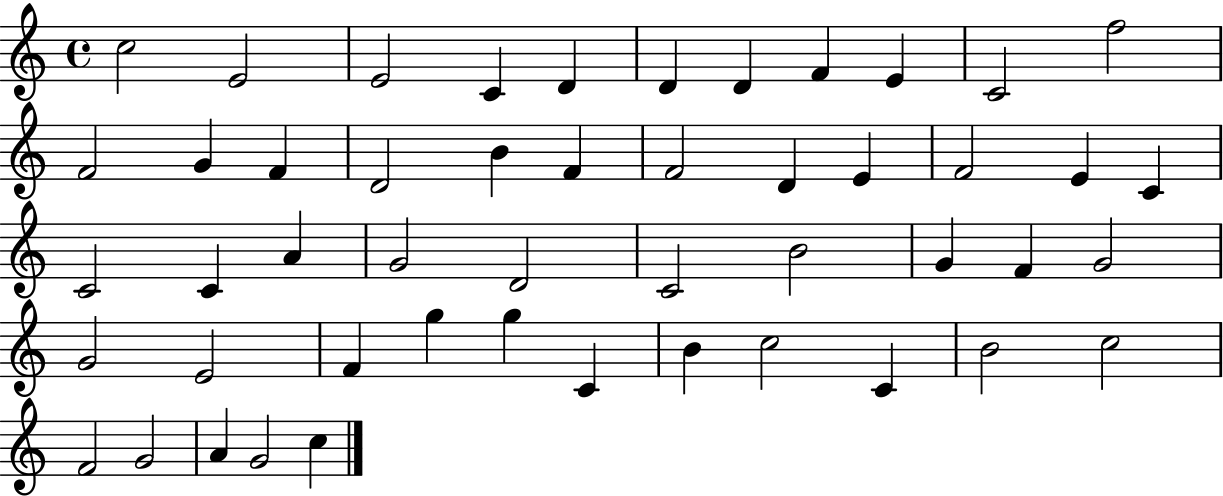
X:1
T:
M:C
L:1/8
K:C
c4 E4 | E4 C2 D2 | D2 D2 F2 E2 | C4 f4 |
F4 G2 F2 | D4 B2 F2 | F4 D2 E2 | F4 E2 C2 |
C4 C2 A2 | G4 D4 | C4 B4 | G2 F2 G4 |
G4 E4 | F2 g2 g2 C2 | B2 c4 C2 | B4 c4 |
F4 G4 | A2 G4 c2 |]